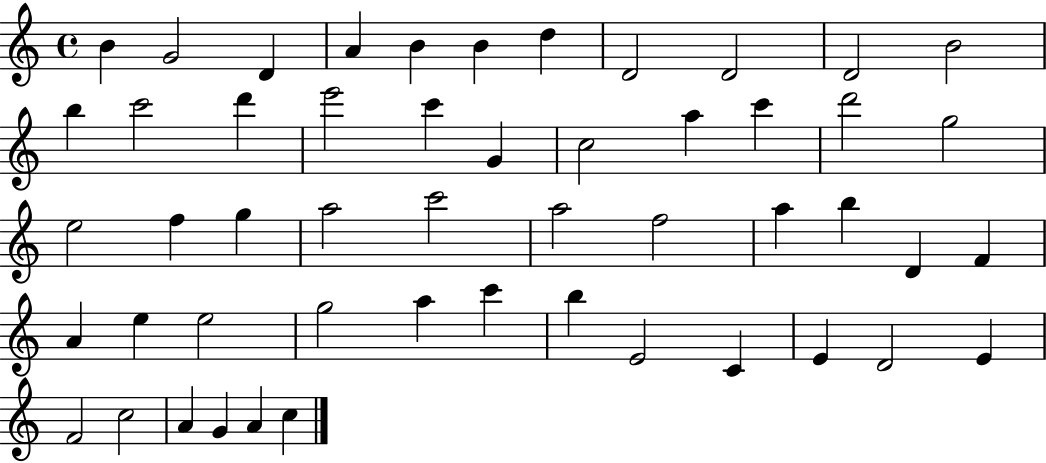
X:1
T:
M:C
L:1/8
K:C
B2 G4 D2 | A2 B2 B2 d2 | D4 D4 | D4 B4 |
b2 c'4 d'2 | e'4 c'2 G2 | c4 a2 c'2 | d'4 g4 |
e4 f2 g2 | a4 c'4 | a4 f4 | a2 b2 D2 F2 |
A2 e2 e4 | g4 a2 c'2 | b2 E4 C2 | E2 D4 E2 |
F4 c4 | A2 G2 A2 c2 |]